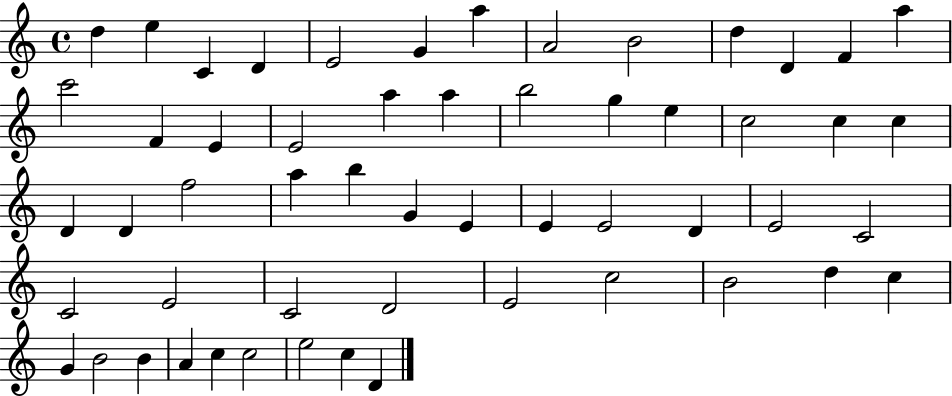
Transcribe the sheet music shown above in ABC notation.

X:1
T:
M:C
L:1/8
K:C
d2 e2 C2 D2 | E4 G2 a2 | A4 B4 | d2 D2 F2 a2 |
c'4 F2 E2 | E4 a2 a2 | b4 g2 e2 | c4 c2 c2 |
D2 D2 f4 | a2 b2 G2 E2 | E2 E4 D2 | E4 C4 |
C4 E4 | C4 D4 | E4 c4 | B4 d2 c2 |
G2 B4 B2 | A2 c2 c4 | e4 c2 D2 |]